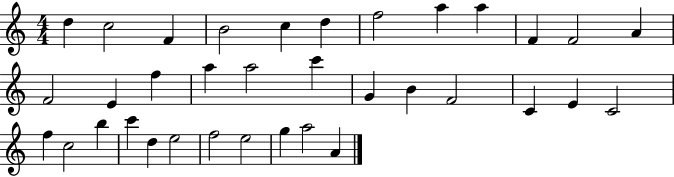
D5/q C5/h F4/q B4/h C5/q D5/q F5/h A5/q A5/q F4/q F4/h A4/q F4/h E4/q F5/q A5/q A5/h C6/q G4/q B4/q F4/h C4/q E4/q C4/h F5/q C5/h B5/q C6/q D5/q E5/h F5/h E5/h G5/q A5/h A4/q